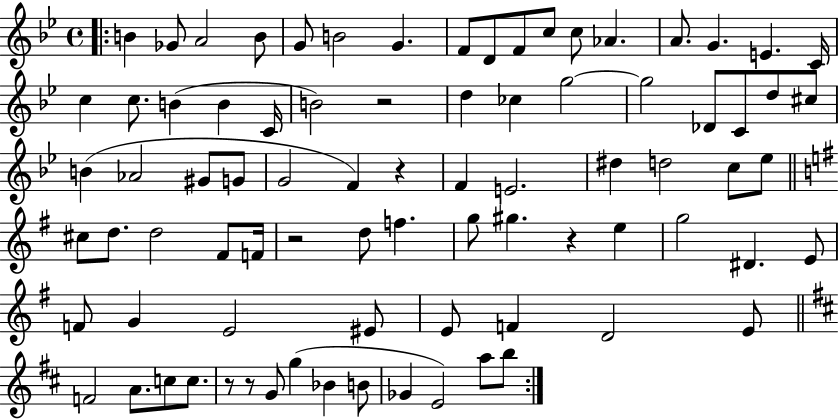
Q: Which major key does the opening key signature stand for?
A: Bb major